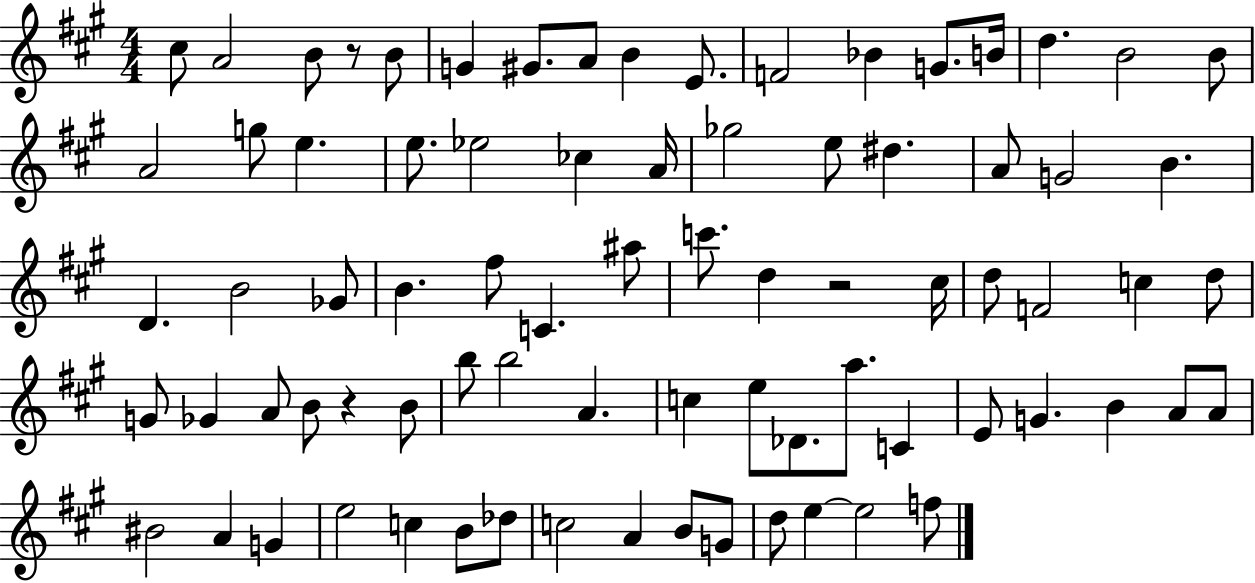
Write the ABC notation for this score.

X:1
T:
M:4/4
L:1/8
K:A
c A4 B z B | =G2 ^G3/2 A B2 E3/2 | =F4 _B2 =G3/2 =B/2 | d3 B4 B |
A4 =g e3 | e3/2 _e4 _c2 A/2 | _g4 e ^d3 | A =G4 B3 |
D3 B4 _G | B3 f =C3 ^a | =c'3/2 d2 z4 ^c/2 | d =F4 =c2 d |
=G _G2 A B z2 B | b b4 A3 | =c2 e _D3/2 a3/2 =C2 | E =G3 B2 A A |
^B4 A2 =G2 | e4 =c2 B _d | =c4 A2 B =G | d e2- e4 =f |]